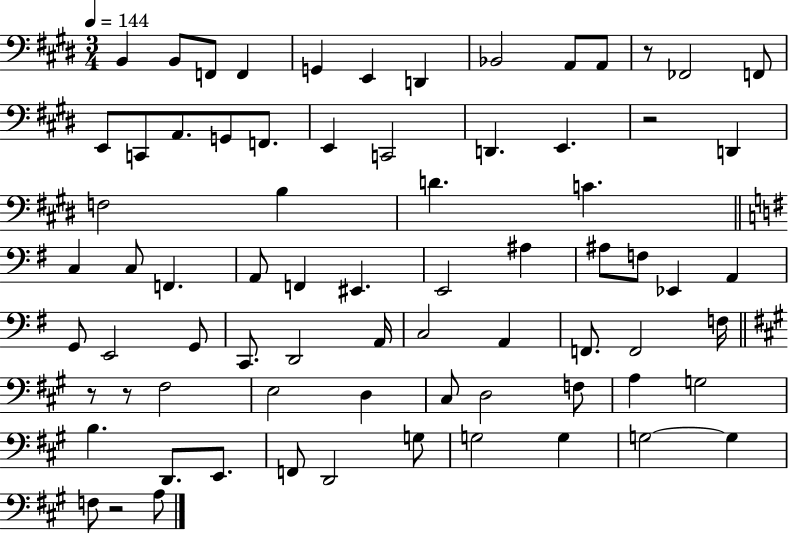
X:1
T:
M:3/4
L:1/8
Q:1/4=144
K:E clef=bass
B,,2 B,, =F,, =F,,2 | =G,,2 E,,2 =D,,2 | _B,,4 A,, A,, | z _F,,4 =F,, |
E,, =C,, A,,3/2 =G,, =F,,3/2 | E,,2 =C,,4 | =D,,3 E,,3 | z4 =D,,2 |
=F,4 B,2 | =D3 =C3 ||
K:G clef=bass
C,2 C, =F,,3 | A,, =F,,2 ^E,,3 | E,,4 ^A,2 | ^A, =F, _E,,2 =A,,2 |
G,, E,,4 G,, | C,,3/2 D,,4 A,,/2 | C,4 A,,2 | =F,,3/2 =F,,4 =F,/2 ||
K:A clef=bass
z z F,4 | E,4 D,2 | C, D,4 =F, | A,2 =G,4 |
B,3 D,,3/2 E,,3/2 | =F,, D,,4 =G, | =G,4 =G,2 | =G,4- =G,2 |
=F, z4 A, |]